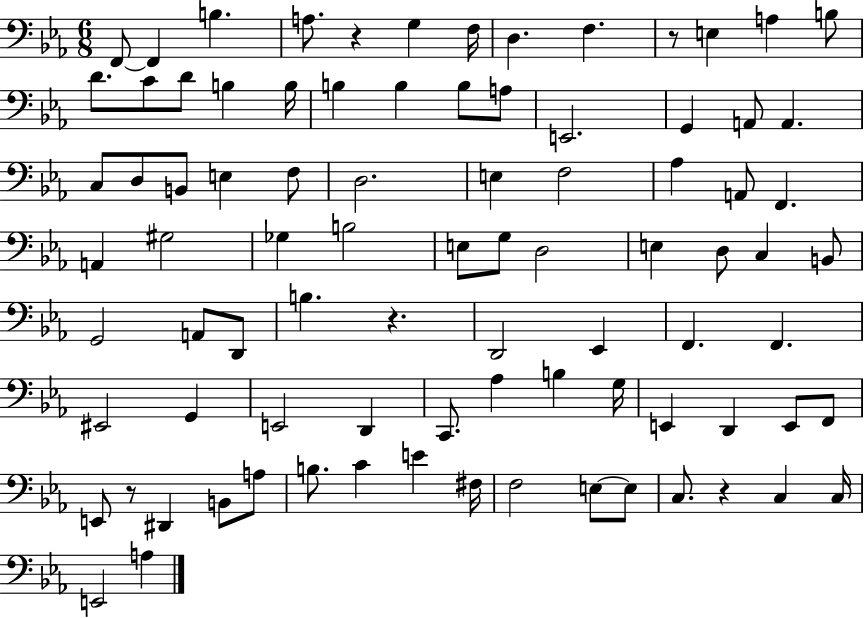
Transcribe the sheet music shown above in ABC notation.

X:1
T:
M:6/8
L:1/8
K:Eb clef=bass
F,,- F,,2 =B,3 | =A,3/2 z2 G,2 F,/2 | D,3 F,3 | z =E,2 =A,2 =B, |
D3/2 C D =B,2 =B,/2 | =B,2 =B,2 =B, =A, | =E,,6 | G,,2 =A,, =A,,3 |
C, D, =B,, =E,2 F, | D,6 | =E,2 F,4 | A,2 =A,, F,,3 |
=A,,2 ^G,4 | _G,2 =B,4 | =E, G, D,4 | =E,2 D, C,2 =B,, |
G,,4 =A,, D,, | =B,3 z3 | D,,4 E,,2 | F,,3 F,,3 |
^E,,4 G,,2 | =E,,4 D,,2 | C,,3/2 A,2 =B,2 G,/2 | =E,,2 D,,2 =E,, F,, |
=E,, z ^D,,2 =B,, =A, | =B,3/2 C2 =E2 ^F,/2 | F,4 =E,- =E, | C,3/2 z2 C,2 C,/2 |
=E,,4 =A,2 |]